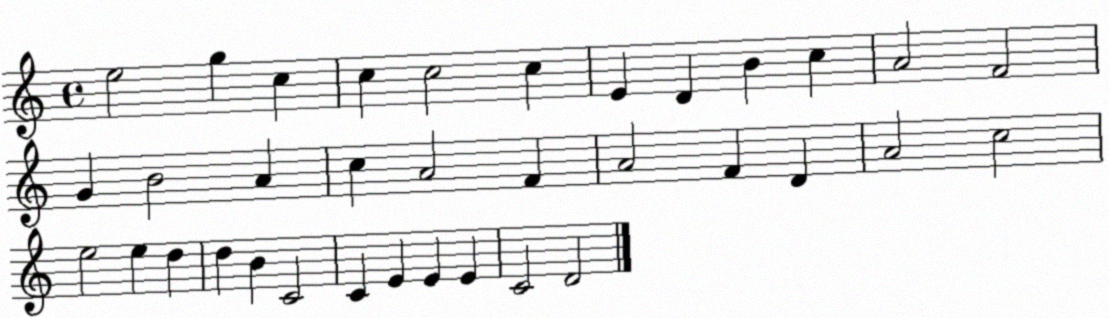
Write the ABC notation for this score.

X:1
T:
M:C
L:1/8
K:C
e4 g2 c2 | c2 c4 c2 | E2 D2 B2 c2 | A4 F4 |
G2 B4 A2 | c2 A4 F2 | A4 F2 D2 | A4 c4 |
e4 e2 d2 | d2 B2 C4 | C2 E2 E2 E2 | C4 D4 |]